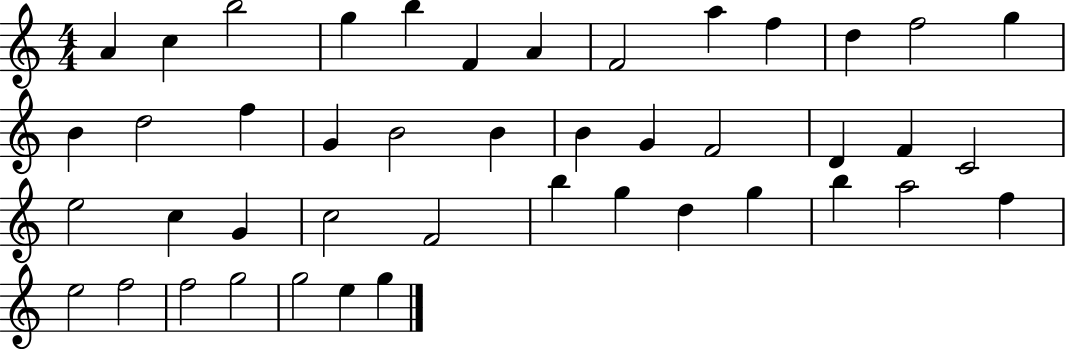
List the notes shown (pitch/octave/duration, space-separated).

A4/q C5/q B5/h G5/q B5/q F4/q A4/q F4/h A5/q F5/q D5/q F5/h G5/q B4/q D5/h F5/q G4/q B4/h B4/q B4/q G4/q F4/h D4/q F4/q C4/h E5/h C5/q G4/q C5/h F4/h B5/q G5/q D5/q G5/q B5/q A5/h F5/q E5/h F5/h F5/h G5/h G5/h E5/q G5/q